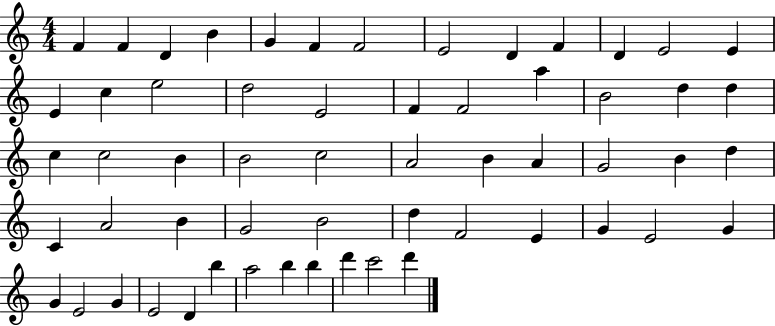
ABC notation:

X:1
T:
M:4/4
L:1/8
K:C
F2 F2 D2 B2 | G2 F2 F4 | E4 D2 F2 | D2 E4 E2 |
E2 c2 e4 | d4 E4 | F2 F4 a2 | B4 d2 d2 |
c2 c4 B2 | B4 c4 | A4 B2 A2 | G4 B2 d2 |
C2 A4 B2 | G4 B4 | d2 F4 E2 | G2 E4 G2 |
G2 E4 G2 | E4 D2 b2 | a4 b2 b2 | d'2 c'4 d'2 |]